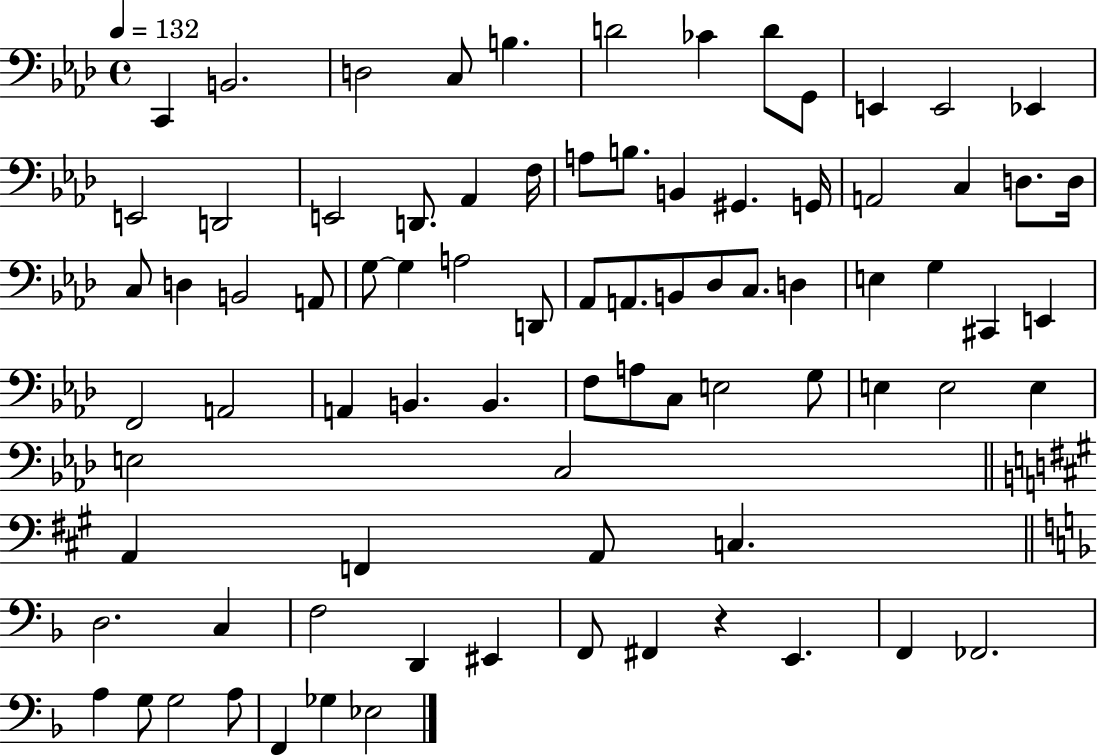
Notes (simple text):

C2/q B2/h. D3/h C3/e B3/q. D4/h Cb4/q D4/e G2/e E2/q E2/h Eb2/q E2/h D2/h E2/h D2/e. Ab2/q F3/s A3/e B3/e. B2/q G#2/q. G2/s A2/h C3/q D3/e. D3/s C3/e D3/q B2/h A2/e G3/e G3/q A3/h D2/e Ab2/e A2/e. B2/e Db3/e C3/e. D3/q E3/q G3/q C#2/q E2/q F2/h A2/h A2/q B2/q. B2/q. F3/e A3/e C3/e E3/h G3/e E3/q E3/h E3/q E3/h C3/h A2/q F2/q A2/e C3/q. D3/h. C3/q F3/h D2/q E#2/q F2/e F#2/q R/q E2/q. F2/q Fb2/h. A3/q G3/e G3/h A3/e F2/q Gb3/q Eb3/h